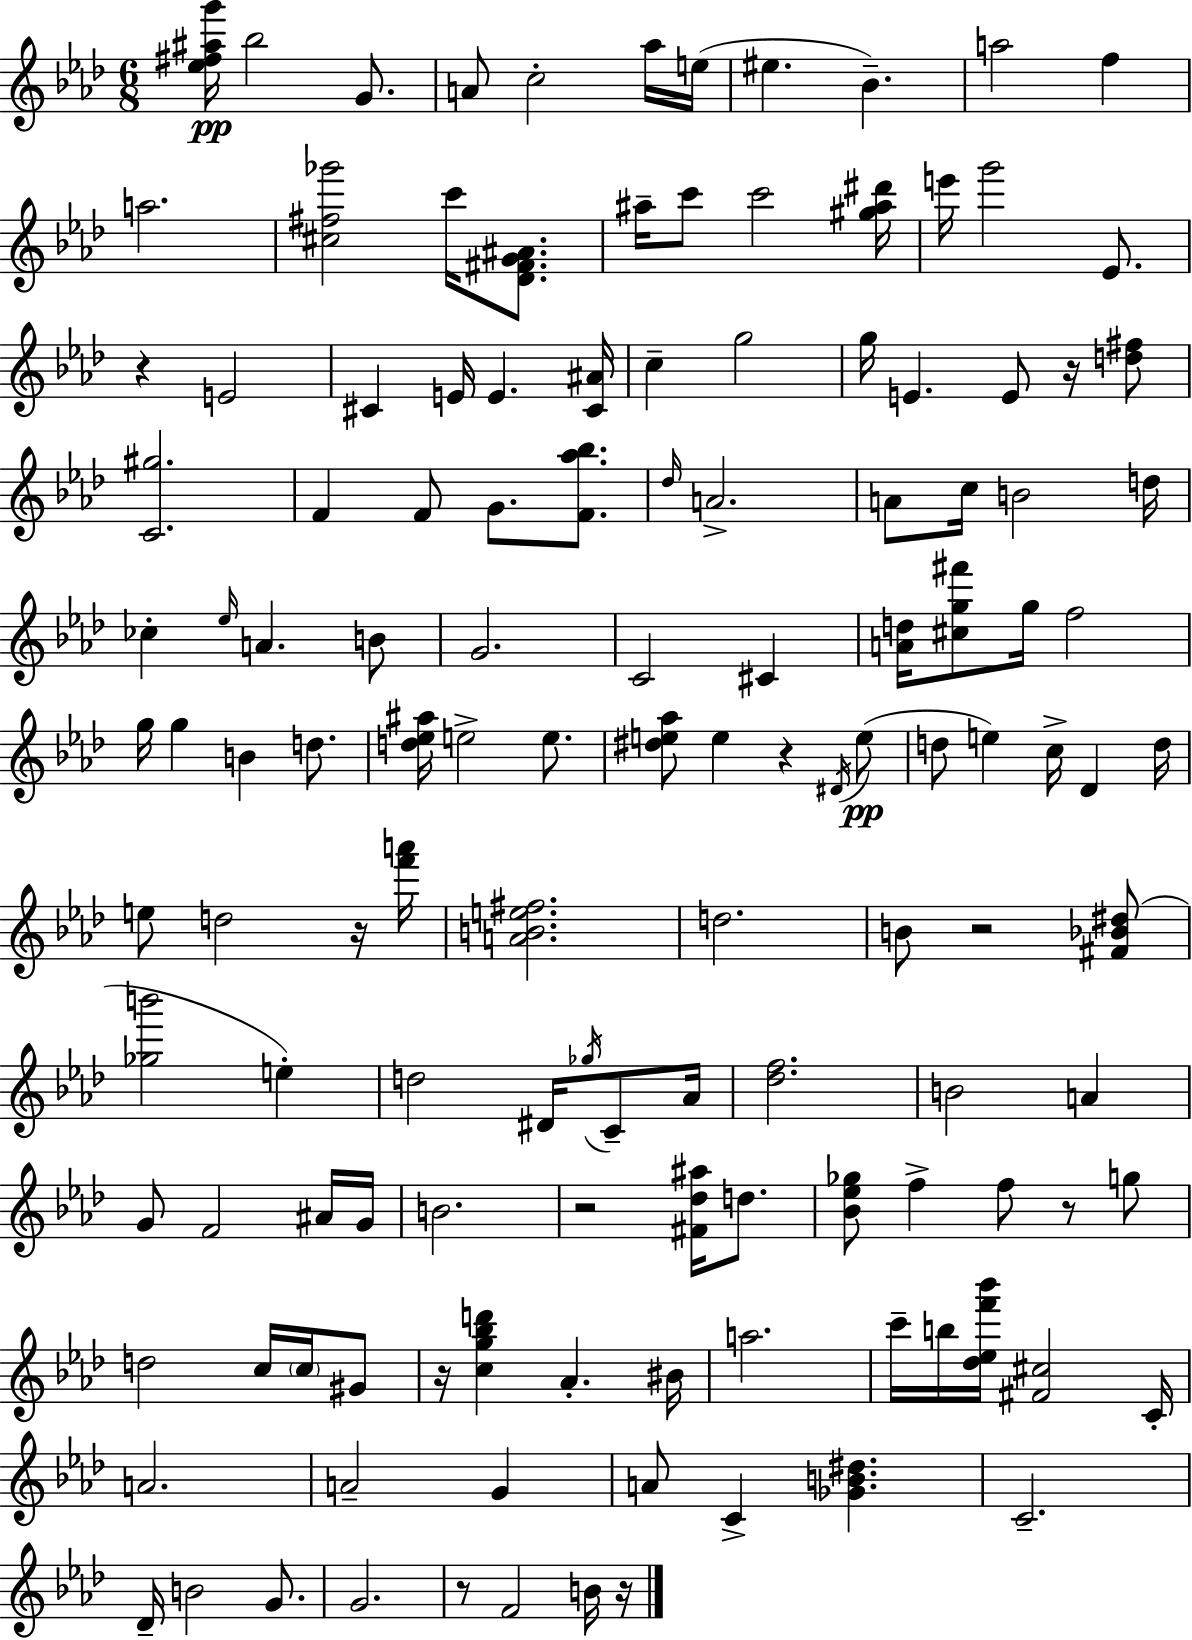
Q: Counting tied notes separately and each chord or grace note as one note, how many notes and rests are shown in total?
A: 135